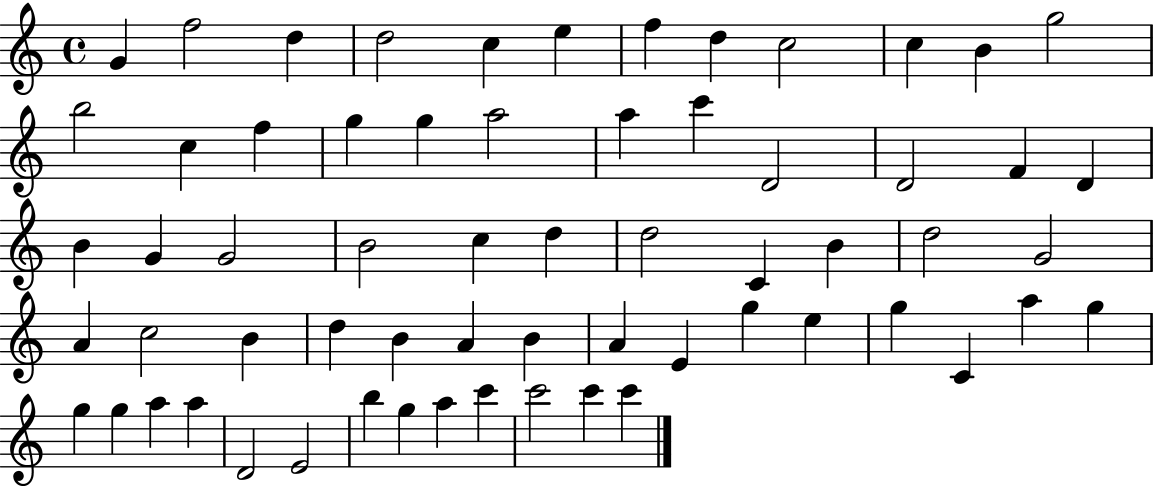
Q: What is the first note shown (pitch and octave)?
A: G4